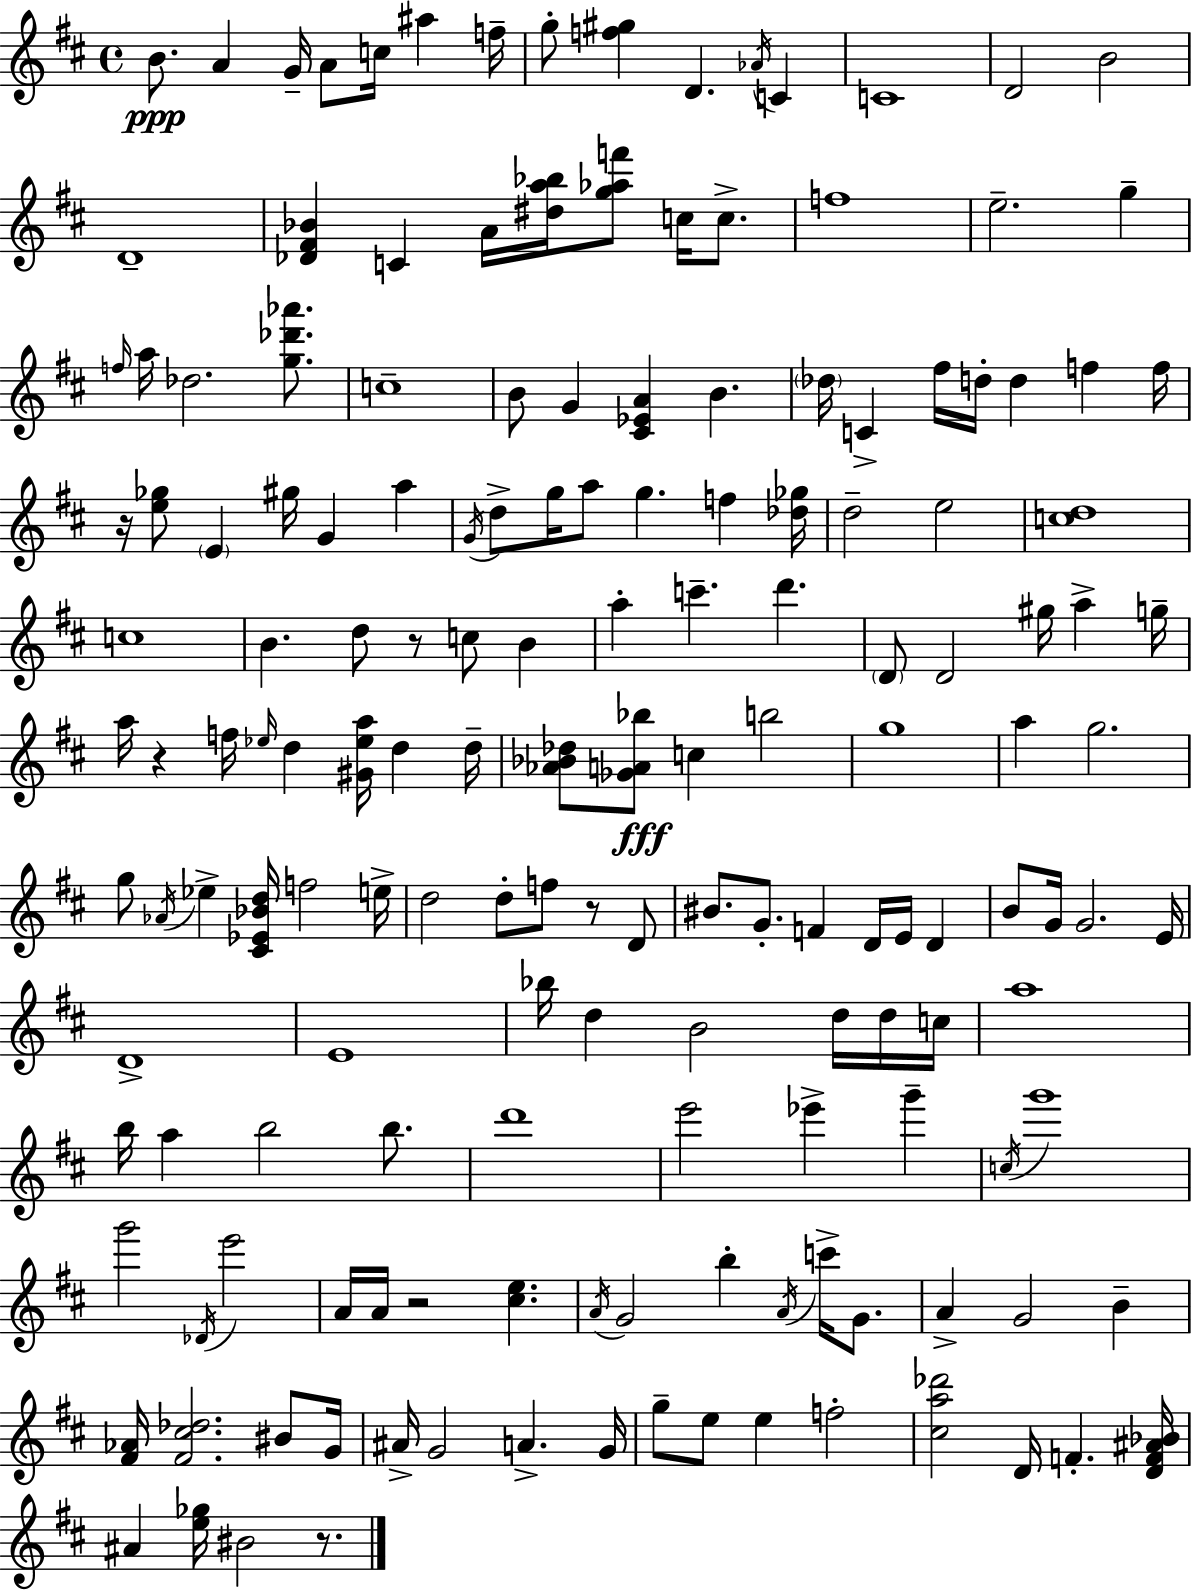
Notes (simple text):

B4/e. A4/q G4/s A4/e C5/s A#5/q F5/s G5/e [F5,G#5]/q D4/q. {Ab4/s} C4/q C4/w D4/h B4/h D4/w [Db4,F#4,Bb4]/q C4/q A4/s [D#5,A5,Bb5]/s [G5,Ab5,F6]/e C5/s C5/e. F5/w E5/h. G5/q {F5/s} A5/s Db5/h. [G5,Db6,Ab6]/e. C5/w B4/e G4/q [C#4,Eb4,A4]/q B4/q. Db5/s C4/q F#5/s D5/s D5/q F5/q F5/s R/s [E5,Gb5]/e E4/q G#5/s G4/q A5/q {G4/s} D5/e G5/s A5/e G5/q. F5/q [Db5,Gb5]/s D5/h E5/h [C5,D5]/w C5/w B4/q. D5/e R/e C5/e B4/q A5/q C6/q. D6/q. D4/e D4/h G#5/s A5/q G5/s A5/s R/q F5/s {Eb5/s} D5/q [G#4,Eb5,A5]/s D5/q D5/s [Ab4,Bb4,Db5]/e [Gb4,A4,Bb5]/e C5/q B5/h G5/w A5/q G5/h. G5/e {Ab4/s} Eb5/q [C#4,Eb4,Bb4,D5]/s F5/h E5/s D5/h D5/e F5/e R/e D4/e B#4/e. G4/e. F4/q D4/s E4/s D4/q B4/e G4/s G4/h. E4/s D4/w E4/w Bb5/s D5/q B4/h D5/s D5/s C5/s A5/w B5/s A5/q B5/h B5/e. D6/w E6/h Eb6/q G6/q {C5/s} G6/w G6/h {Db4/s} E6/h A4/s A4/s R/h [C#5,E5]/q. {A4/s} G4/h B5/q {A4/s} C6/s G4/e. A4/q G4/h B4/q [F#4,Ab4]/s [F#4,C#5,Db5]/h. B#4/e G4/s A#4/s G4/h A4/q. G4/s G5/e E5/e E5/q F5/h [C#5,A5,Db6]/h D4/s F4/q. [D4,F4,A#4,Bb4]/s A#4/q [E5,Gb5]/s B#4/h R/e.